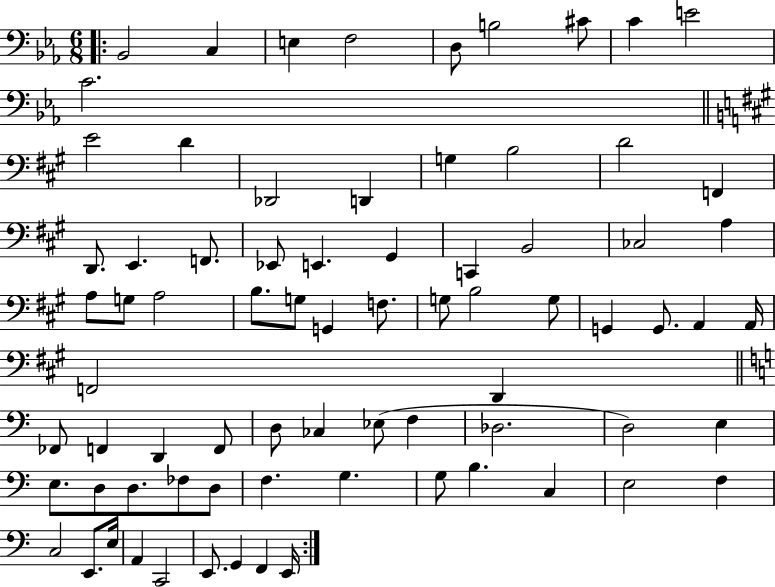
X:1
T:
M:6/8
L:1/8
K:Eb clef=bass
|: B,,4 C,2 | =E,2 F,4 | D, =B,4 ^C | C2 =E4 |
C6 ||
K:A clef=bass
E4 D2 | _D,,4 =D,,2 | =G,2 B,4 | D4 =F,,2 |
D,,3/2 E,,3 =F,,3/2 | _E,, =E,,3 G,,2 | =C,,2 B,,4 | _C,4 A,2 |
A, =G, A,4 | B,3/2 =G, =G,,2 =F,3/2 | =G, B,4 =G, | =G,,2 =G,,3/2 A,,2 A,,/2 |
=F,,4 D,,2 ||
K:C clef=bass
_F,, =F,,2 D,,2 =F,, | D, _C,2 (_E, F,2 | _D,6 | D,4) E,2 |
E,3/2 D, D,3/2 _F, D, | F,3 G,3 | G, B,3 C,2 | E,4 F,2 |
C,4 E,,3/2 E,/2 | A,,2 C,,4 | E,,3/2 G,,2 F,,2 E,,/2 :|